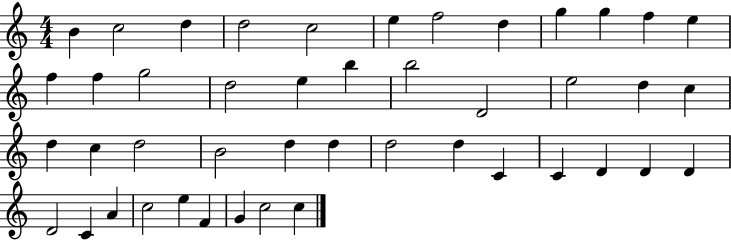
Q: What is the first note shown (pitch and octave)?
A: B4